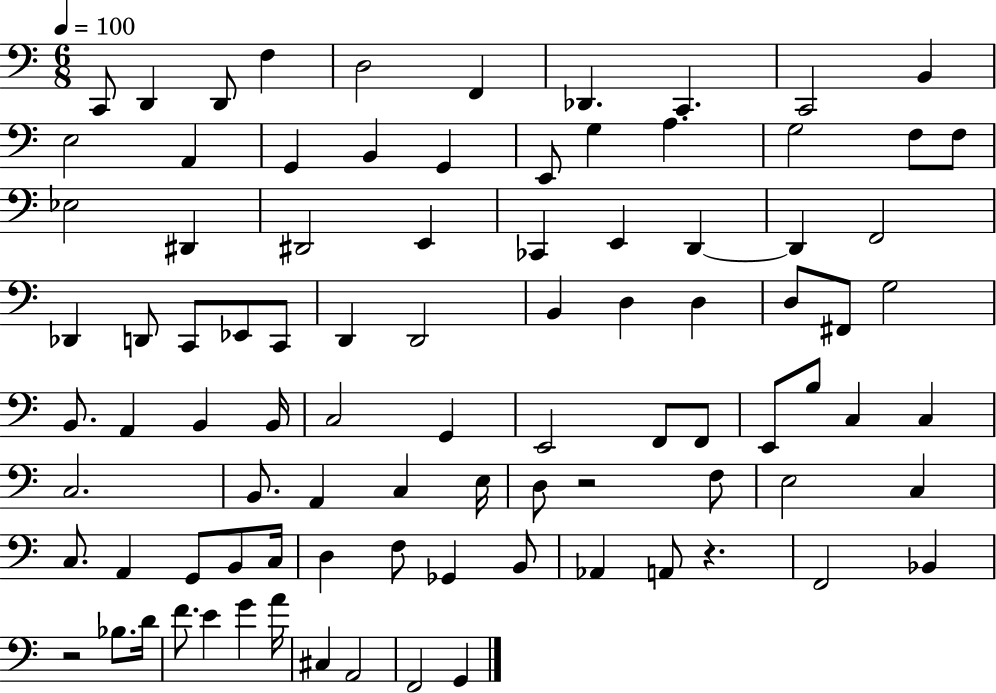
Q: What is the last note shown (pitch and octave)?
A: G2